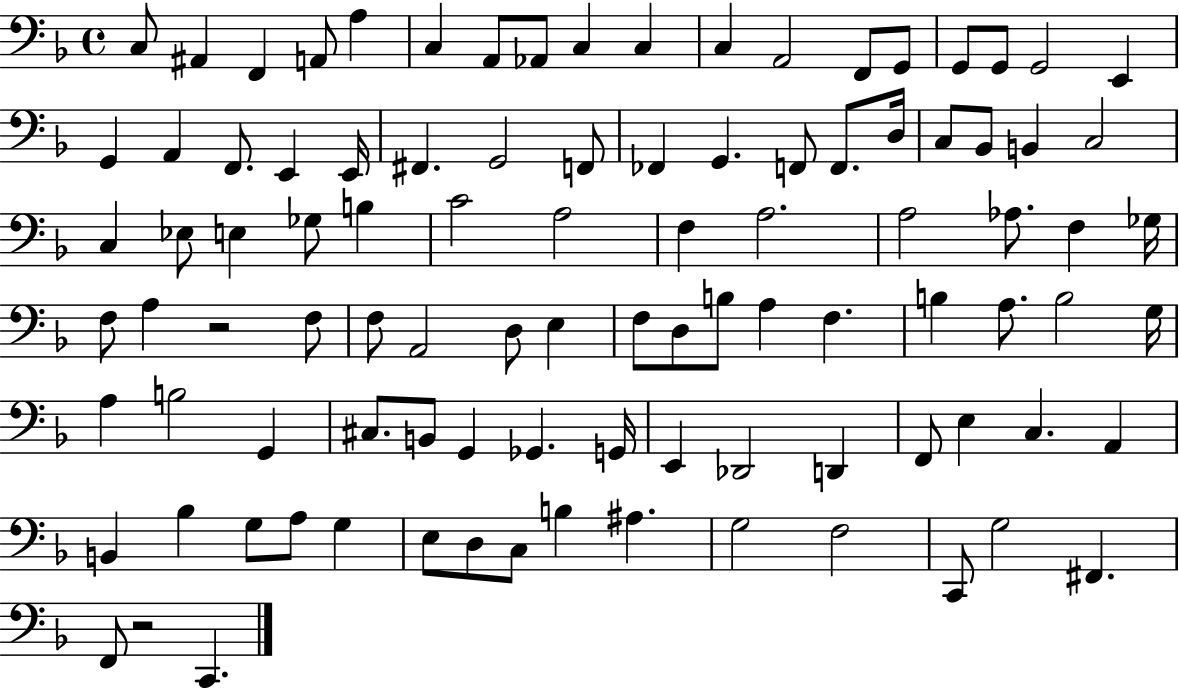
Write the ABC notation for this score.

X:1
T:
M:C
L:1/8
K:F clef=bass
C, ^A,,2 F,,2 =A,, =A,2 | C,2 A,, _A,, C,2 C,2 | C,2 A,,4 F,, G,, | G,, G,, G,,4 E,,2 |
G,,2 A,,2 F,,3/2 E,,2 E,,/2 | ^F,,3 G,,4 =F,, | _F,,2 G,,3 =F,, =F,,3/2 D,/2 | C, B,, =B,,2 C,4 |
C,2 _E, =E,2 _G, =B,2 | C4 A,4 | F,2 A,6 | A,4 _A,3/2 F,2 _G,/2 |
F, A,2 z4 F, | F, A,,4 D, E,2 | F, D, =B, A,2 F,3 | =B,2 A,3/2 =B,4 G,/2 |
A,2 =B,4 G,,2 | ^C,3/2 =B,, G,,2 _G,,3 =G,,/2 | E,,2 _D,,4 =D,,2 | F,, E,2 C,3 A,,2 |
=B,,2 _B,2 G, A, G,2 | E, D, C, =B,2 ^A,3 | G,4 F,4 | C,, G,4 ^F,,3 |
F,, z4 C,,3 |]